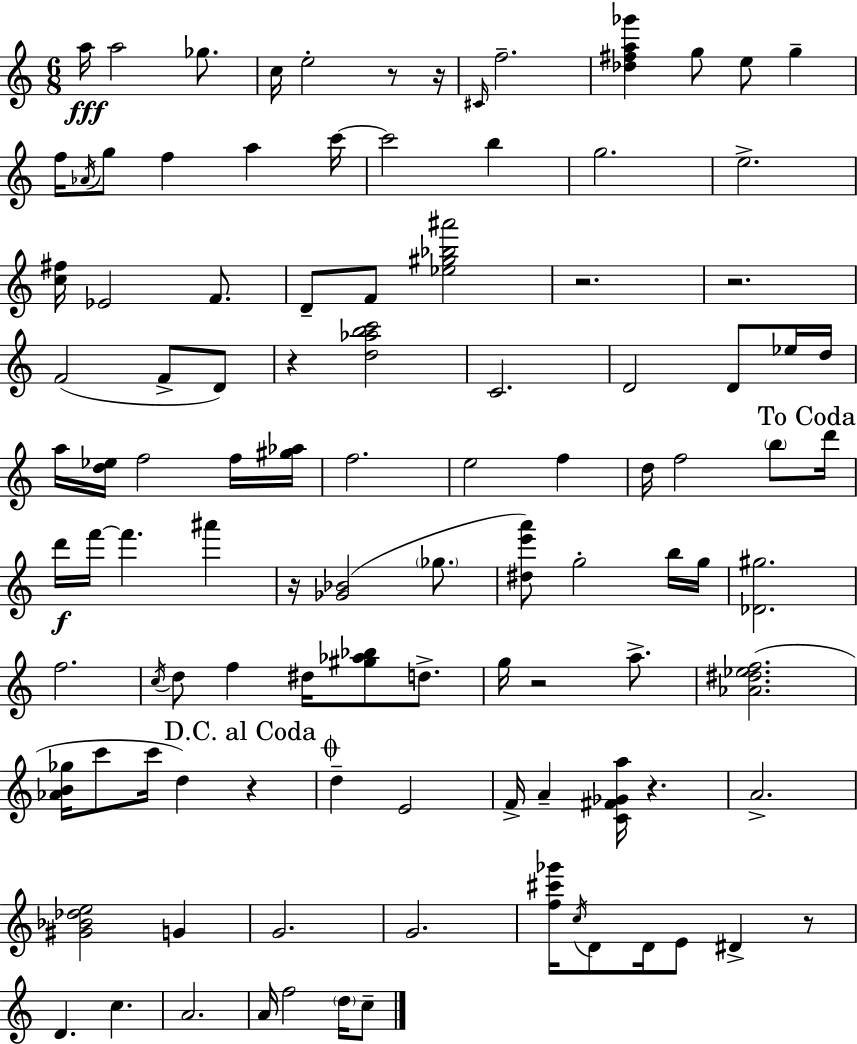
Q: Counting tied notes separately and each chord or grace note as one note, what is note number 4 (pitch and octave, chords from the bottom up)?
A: C5